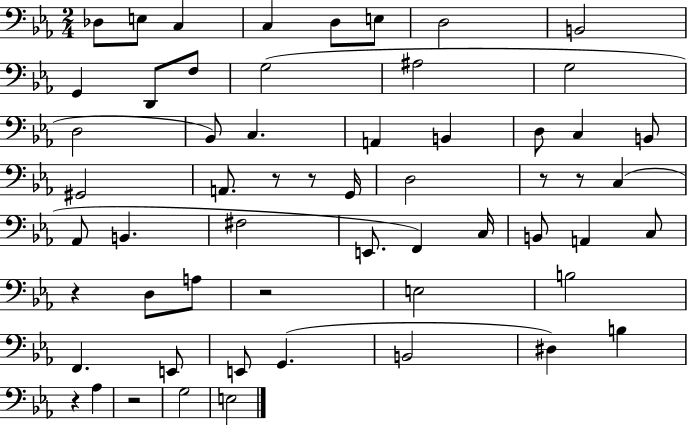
Db3/e E3/e C3/q C3/q D3/e E3/e D3/h B2/h G2/q D2/e F3/e G3/h A#3/h G3/h D3/h Bb2/e C3/q. A2/q B2/q D3/e C3/q B2/e G#2/h A2/e. R/e R/e G2/s D3/h R/e R/e C3/q Ab2/e B2/q. F#3/h E2/e. F2/q C3/s B2/e A2/q C3/e R/q D3/e A3/e R/h E3/h B3/h F2/q. E2/e E2/e G2/q. B2/h D#3/q B3/q R/q Ab3/q R/h G3/h E3/h